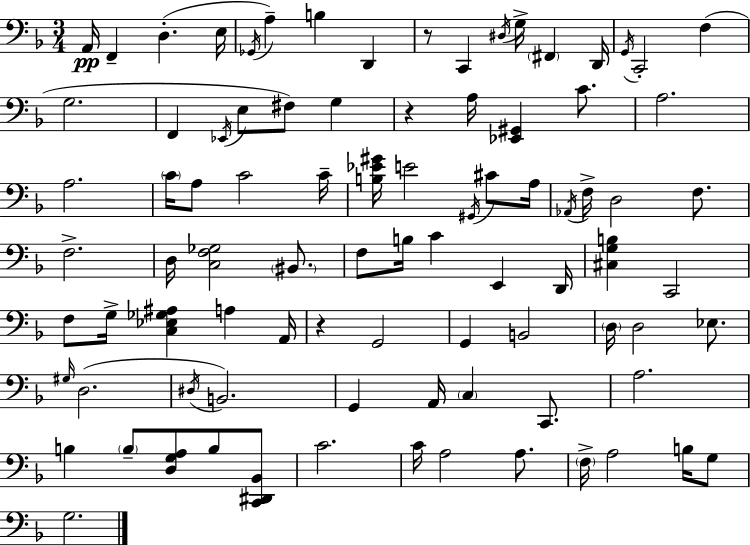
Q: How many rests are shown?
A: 3